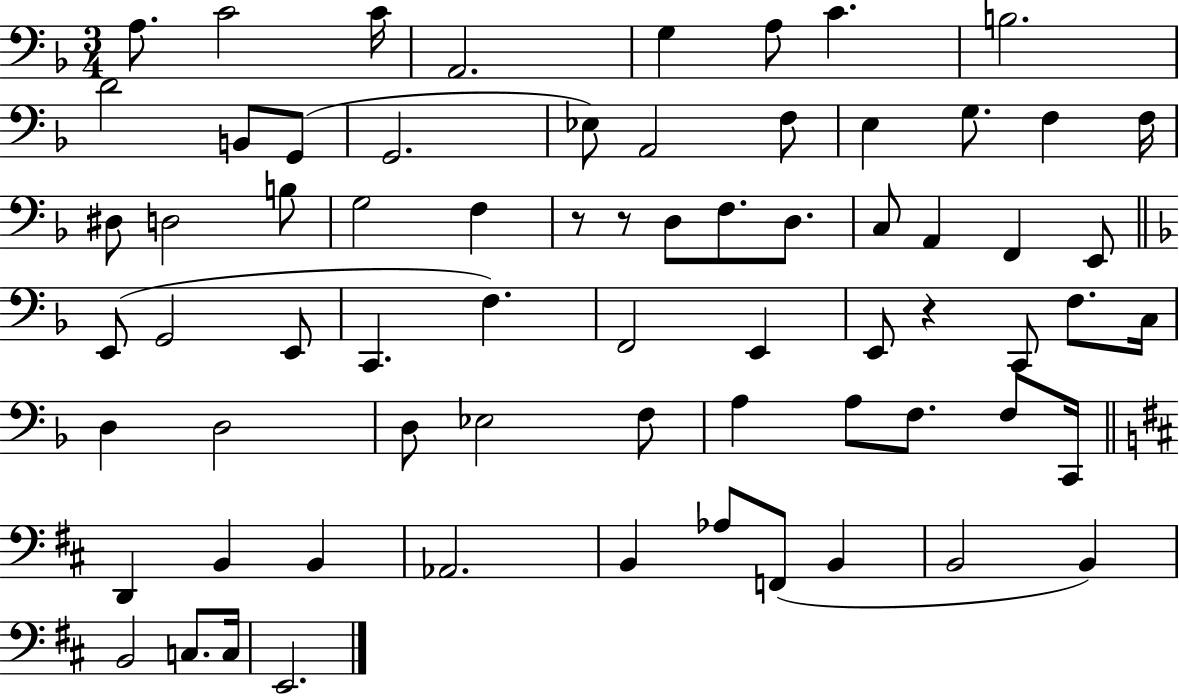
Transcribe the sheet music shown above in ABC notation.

X:1
T:
M:3/4
L:1/8
K:F clef=bass
A,3/2 C4 C/2 | A,,6 | G,2 A, C3 | =B,6 |
D4 =B,, (G,, | G,,6 | _E,) A,,4 F, | E,2 G,3/2 F,2 F,/2 |
^D, =D,4 =B, | G,4 F,2 | z z D, F,3/2 D,3/2 | C, A,,2 F,,2 E,, ||
K:Dm clef=bass
(E,, G,,4 E,, | C,,3 F,3) | F,,4 E,,2 | E,, z2 C,, F,3/2 C,/2 |
D,2 D,4 | D, _E,4 F, | A,2 A, F,3/2 F, C,,/2 ||
K:D clef=bass
D,,2 B,,2 B,,2 | _A,,6 | B,,2 _A, (=F,, B,,2 | B,,4 B,,2) |
B,,4 =C,3/2 =C,/2 | E,,6 |]